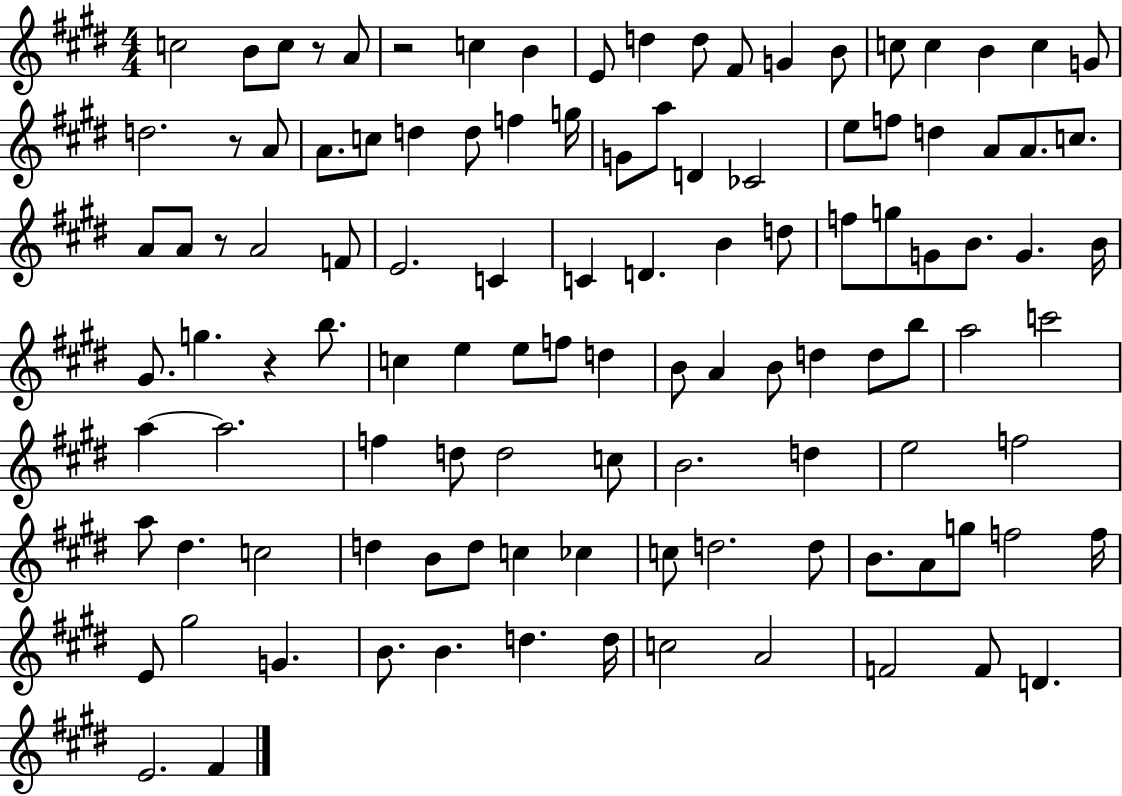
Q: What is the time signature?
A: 4/4